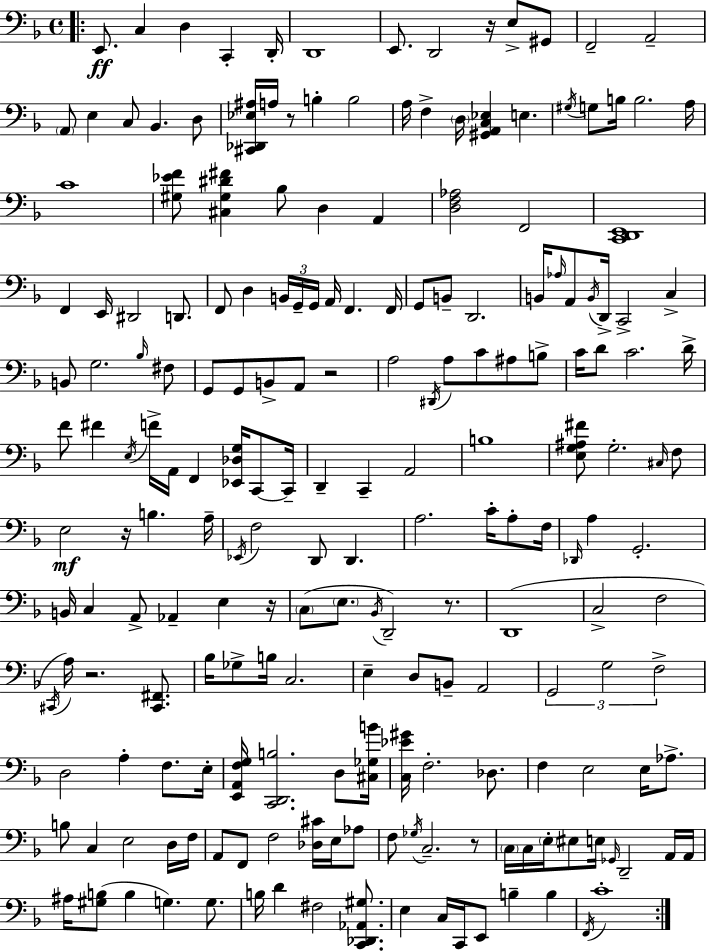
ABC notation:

X:1
T:
M:C
L:1/8
K:Dm clef=bass
|: !ff!E,,3/2 C,2 D,2 .C,,2 .D,,/2 | D,,8 | E,,3/2 D,,4 z/2 !accent!E, ^G,, | !tenuto!F,,4 !tenuto!A,,4 |
A,, E,2 C, B,,3 D, | [^C,,_D,,_E,^A,]/2 =A,/2 z .=B,2 =B,4 | A,/2 !accent!F,2 D,/2 [^G,,A,,C,_E,]2 =E,3 | {/^G,/2} =G, =B,/2 =B,6 A,/2 |
C8 | [^G,_EF] [^C,^G,^D^F]2 B, =D,2 A,,2 | [D,F,_A,]4 F,,4 | [C,,D,,E,,]8 |
F,,2 E,,/2 ^D,,4 =D,,3/2 | F,, D,2 (3=B,,/2 !tenuto!G,,/2 G,,/2 A,,/2 F,,3 F,,/2 | G,, !tenuto!=B,, D,,6 | =B,,/2 {_A,/2} =A,, {/=B,,/2} !accent!D,,/2 !accent!C,,4 !accent!C,2 |
=B,, G,6 {_B,/2} ^F, | G,, G,, !accent!=B,, A,, z4 | A,4 {/^D,,/2} A, C ^A, !accent!=B, | C/2 D C6 !accent!D/2 |
F ^F2 {/E,/2} !accent!=F/2 A,,/2 =F,,2 [_E,,_D,G,]/2 C,,- !tenuto!C,,/2 | !tenuto!D,,2 !tenuto!C,,2 A,,4 | =B,8 | [E,G,^A,^F] .G,6 {^C,/2} =F, |
!mf!E,4 z/2 =B,3 !tenuto!A,/2 | {/_E,,/2} F,4 D,, D,,3 | A,6 .C/2 .A, F,/2 | {_D,,/2} A,2 .G,,6 |
=B,,/2 C,2 !accent!A,, !tenuto!_A,,2 E,2 z/2 | (C, E,3/2 {/B,,/2} !tenuto!D,,4) z3/2 | (D,,8 | !accent!C,4 F,4 |
{/^C,,/2} A,/2) z6 [^C,,^F,,]3/2 | B,/2 !accent!_G, =B,/2 C,6 | !tenuto!E,2 D, !tenuto!=B,, A,,4 | (3G,,4 G,4 !accent!F,4 |
D,4 .A,2 F,3/2 .E,/2 | [E,,A,,F,G,]/2 [C,,D,,=B,]6 D, [^C,_G,=B]/2 | [C,_E^G]/2 .F,6 _D,3/2 | F,2 E,4 E,/2 !accent!_A,3/2 |
=B, C,2 E,4 D,/2 F,/2 | A,, F,, F,4 [_D,^C]/2 E,/2 _A, | F, {/_G,/2} !tenuto!C,6 z | C,/2 C,/2 .E,/2 ^E, =E,/2 {_G,,/2} !tenuto!D,,4 A,,/2 A,,/2 |
^A,/2 ([^G,=B,] =B,2 =G,3) =G,3/2 | =B,/2 D2 ^F,4 [C,,_D,,_A,,^G,]3/2 | E,2 C,/2 C,,/2 E,, !tenuto!=B,2 =B,2 | {/F,,/2} .C8 :|